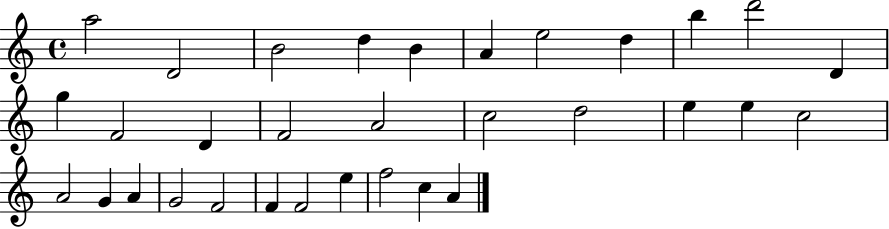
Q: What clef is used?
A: treble